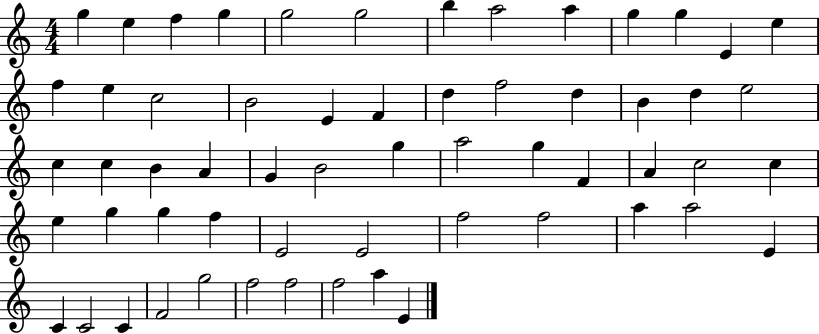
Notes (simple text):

G5/q E5/q F5/q G5/q G5/h G5/h B5/q A5/h A5/q G5/q G5/q E4/q E5/q F5/q E5/q C5/h B4/h E4/q F4/q D5/q F5/h D5/q B4/q D5/q E5/h C5/q C5/q B4/q A4/q G4/q B4/h G5/q A5/h G5/q F4/q A4/q C5/h C5/q E5/q G5/q G5/q F5/q E4/h E4/h F5/h F5/h A5/q A5/h E4/q C4/q C4/h C4/q F4/h G5/h F5/h F5/h F5/h A5/q E4/q